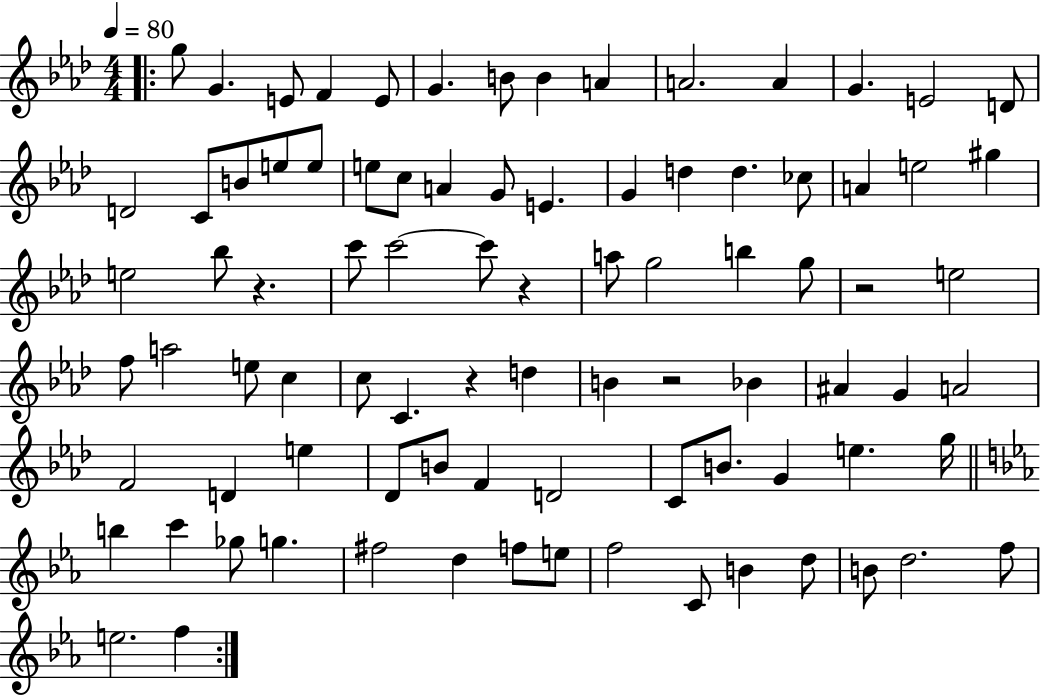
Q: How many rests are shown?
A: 5